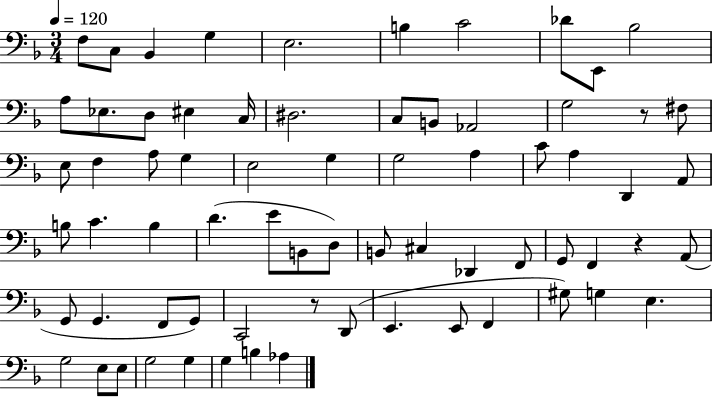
F3/e C3/e Bb2/q G3/q E3/h. B3/q C4/h Db4/e E2/e Bb3/h A3/e Eb3/e. D3/e E#3/q C3/s D#3/h. C3/e B2/e Ab2/h G3/h R/e F#3/e E3/e F3/q A3/e G3/q E3/h G3/q G3/h A3/q C4/e A3/q D2/q A2/e B3/e C4/q. B3/q D4/q. E4/e B2/e D3/e B2/e C#3/q Db2/q F2/e G2/e F2/q R/q A2/e G2/e G2/q. F2/e G2/e C2/h R/e D2/e E2/q. E2/e F2/q G#3/e G3/q E3/q. G3/h E3/e E3/e G3/h G3/q G3/q B3/q Ab3/q